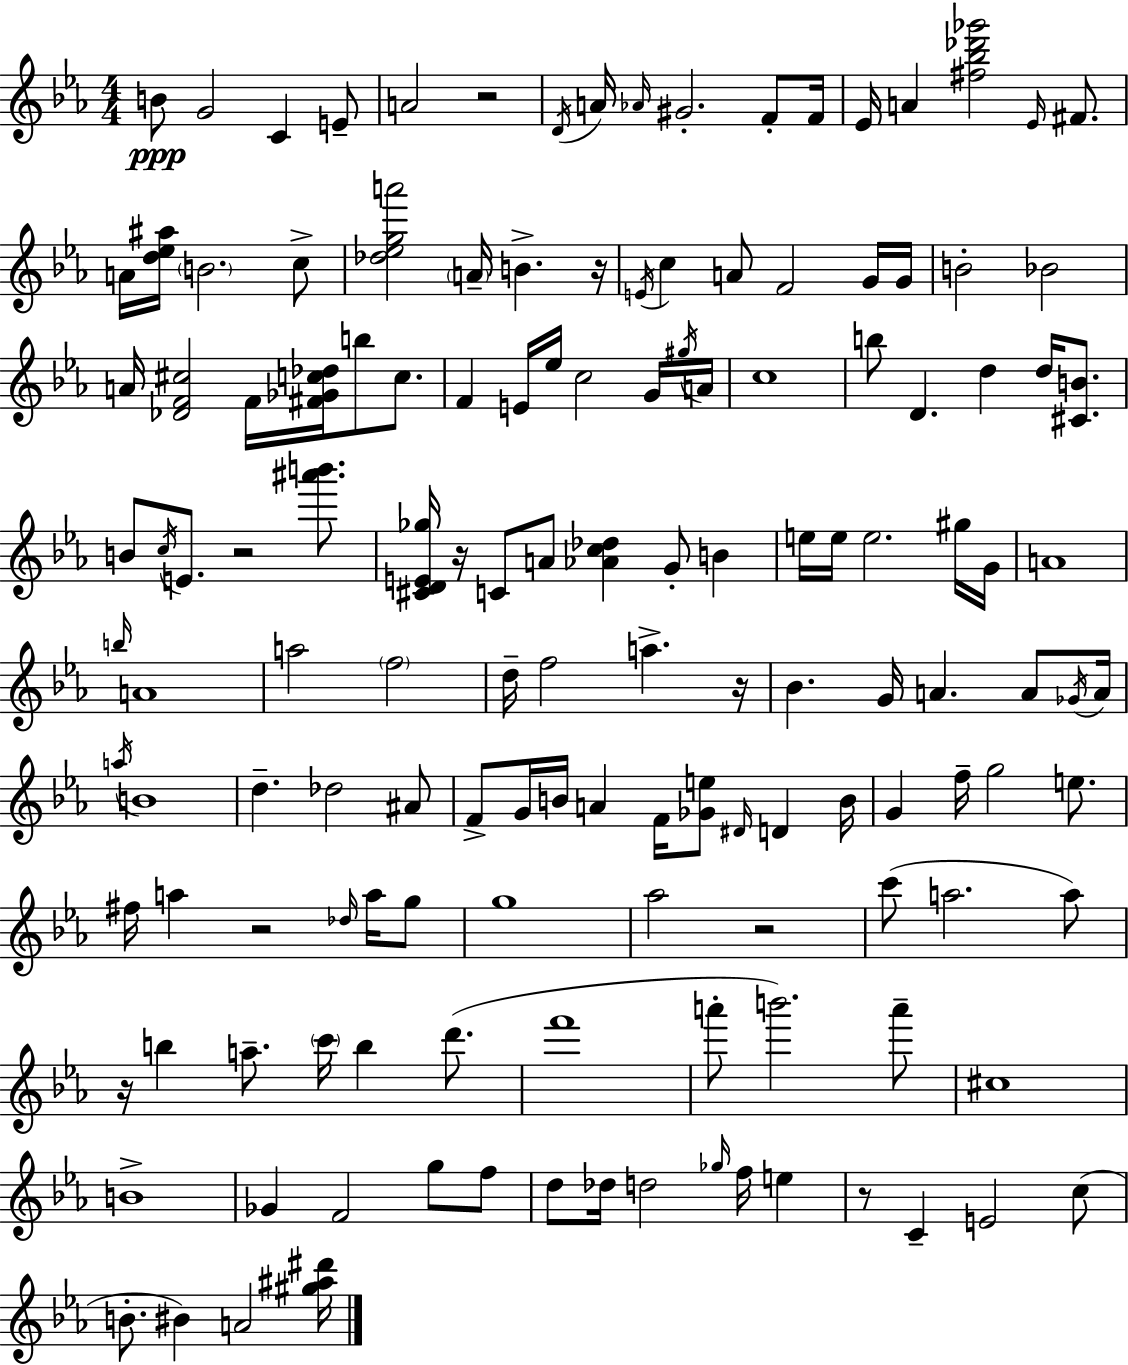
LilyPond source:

{
  \clef treble
  \numericTimeSignature
  \time 4/4
  \key ees \major
  b'8\ppp g'2 c'4 e'8-- | a'2 r2 | \acciaccatura { d'16 } a'16 \grace { aes'16 } gis'2.-. f'8-. f'16 | ees'16 a'4 <fis'' bes'' des''' ges'''>2 \grace { ees'16 } fis'8. | \break a'16 <d'' ees'' ais''>16 \parenthesize b'2. c''8-> | <des'' ees'' g'' a'''>2 \parenthesize a'16-- b'4.-> r16 | \acciaccatura { e'16 } c''4 a'8 f'2 g'16 g'16 | b'2-. bes'2 | \break a'16 <des' f' cis''>2 f'16 <fis' ges' c'' des''>16 b''8 c''8. | f'4 e'16 ees''16 c''2 g'16 \acciaccatura { gis''16 } a'16 | c''1 | b''8 d'4. d''4 d''16 <cis' b'>8. | \break b'8 \acciaccatura { c''16 } e'8. r2 <ais''' b'''>8. | <cis' d' e' ges''>16 r16 c'8 a'8 <aes' c'' des''>4 g'8-. b'4 | e''16 e''16 e''2. gis''16 g'16 | a'1 | \break \grace { b''16 } a'1 | a''2 \parenthesize f''2 | d''16-- f''2 a''4.-> r16 | bes'4. g'16 a'4. a'8 \acciaccatura { ges'16 } a'16 | \break \acciaccatura { a''16 } b'1 | d''4.-- des''2 ais'8 | f'8-> g'16 b'16 a'4 f'16 <ges' e''>8 \grace { dis'16 } d'4 b'16 | g'4 f''16-- g''2 e''8. | \break fis''16 a''4 r2 \grace { des''16 } a''16 g''8 | g''1 | aes''2 r2 | c'''8( a''2. a''8) | \break r16 b''4 a''8.-- \parenthesize c'''16 b''4 d'''8.( | f'''1 | a'''8-. b'''2.) a'''8-- | cis''1 | \break b'1-> | ges'4 f'2 g''8 f''8 | d''8 des''16 d''2 \grace { ges''16 } f''16 e''4 | r8 c'4-- e'2 c''8( | \break b'8.-. bis'4) a'2 <gis'' ais'' dis'''>16 | \bar "|."
}